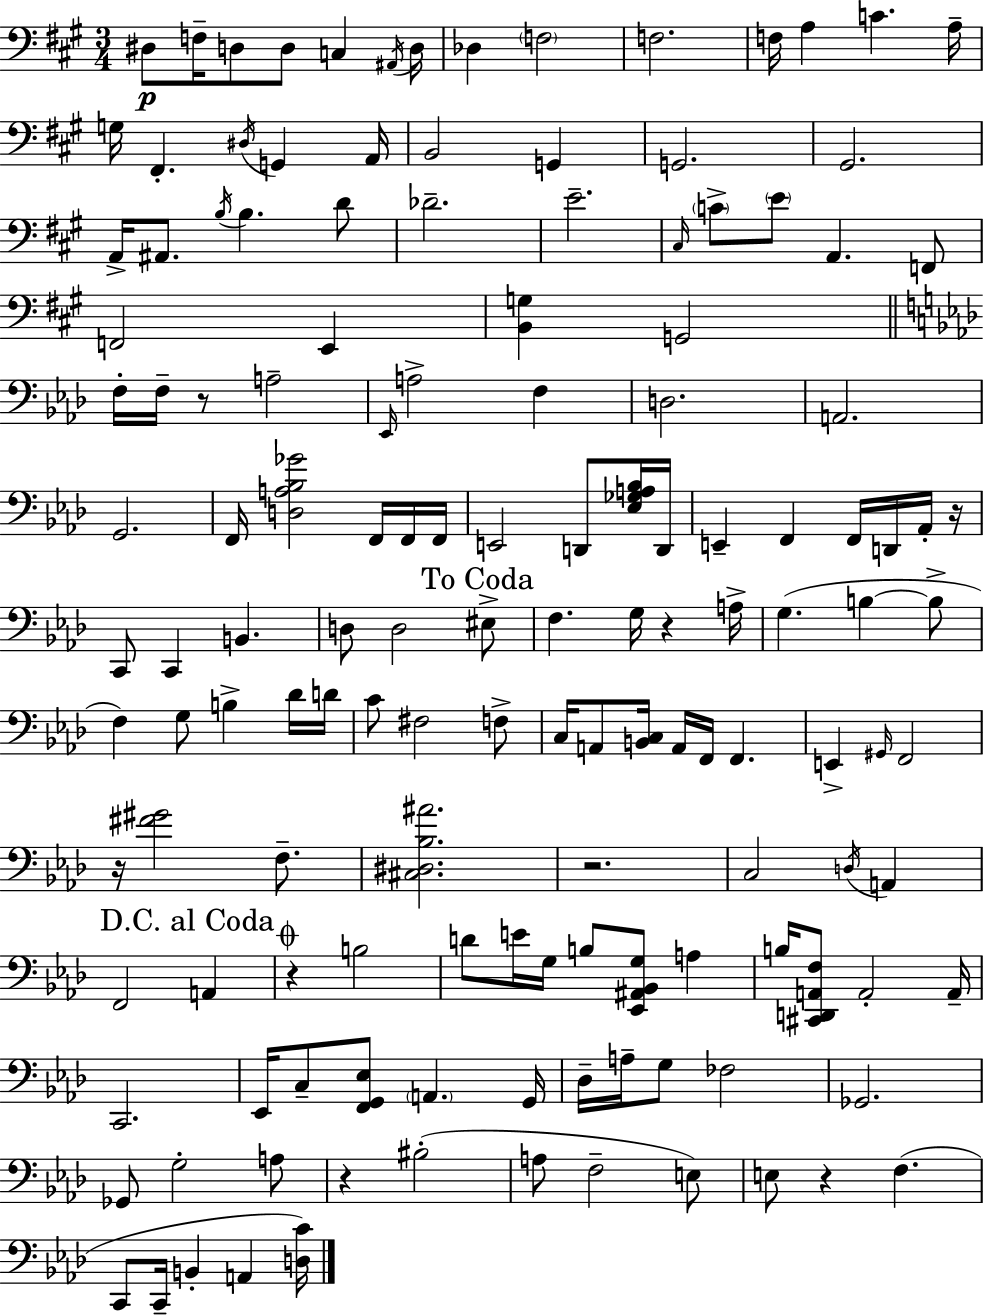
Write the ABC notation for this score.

X:1
T:
M:3/4
L:1/8
K:A clef=bass
!p!^D, !tenuto!=F,/2 =D, =D, =C,2 {/^A,,/2} =D,/2 | _D,2 =F,4 | =F,6 | =F,/2 A,2 =C3 !tenuto!A,/2 |
=G,/2 .F,,3 {/^D,/2} =G,,2 A,,/2 | B,,4 =G,,2 | =G,,6 | G,,6 |
!accent!A,,/2 ^A,,3/2 {/B,/2} B,3 D | !tenuto!_D6 | !tenuto!E6 | {C,/2} !accent!=C E A,,3 =F,, |
=F,,4 E,,2 | [B,,=G,]2 =G,,4 ||
K:Fm clef=bass
.F,/2 !tenuto!F,/2 z !tenuto!=A,4 | {E,,/2} !accent!=A,4 F,2 | =D,6 | =A,,6 |
G,,6 | F,,/2 [=D,=A,B,_G]4 F,,/2 F,,/2 F,,/2 | =E,,4 =D,, [_E,_G,=A,B,]/2 =D,,/2 | !tenuto!=E,,2 F,,2 F,,/2 =D,,/2 .A,,/2 z/2 |
C,, C,,2 =B,,3 | =D, =D,4 !accent!^E, "^To Coda"| F,3 G,/2 z2 !accent!=A,/2 | (G,3 =B,2- !accent!=B, |
F,2) G, !accent!=B,2 D/2 =D/2 | C ^F,4 !accent!=F, | C,/2 =A,, [=B,,C,]/2 =A,,/2 F,,/2 F,,3 | !accent!=E,,2 {^G,,/2} F,,4 |
z/2 [^F^G]4 !tenuto!=F,3/2 | [^C,^D,B,^A]6 | z6 | C,4 {/=D,/2} =A,,2 |
F,,4 =A,,2 "^D.C. al Coda"| !coda!z2 =B,4 | =D =E/2 G,/2 =B, [_E,,^A,,_B,,G,] =A,2 | =B,/2 [^C,,=D,,=A,,F,] .=A,,4 !tenuto!=A,,/2 |
C,,6 | E,,/2 !tenuto!C, [F,,G,,E,] =A,,3 G,,/2 | !tenuto!D,/2 !tenuto!=A,/2 G, _F,4 | _G,,6 |
_G,, .=G,4 =A, | z2 (.^B,4 | =A, !tenuto!F,4 =E,) | =E, z2 (F,3 |
C,, !tenuto!C,,/2 .=B,,2 =A,,2 [=D,C]/2) |]